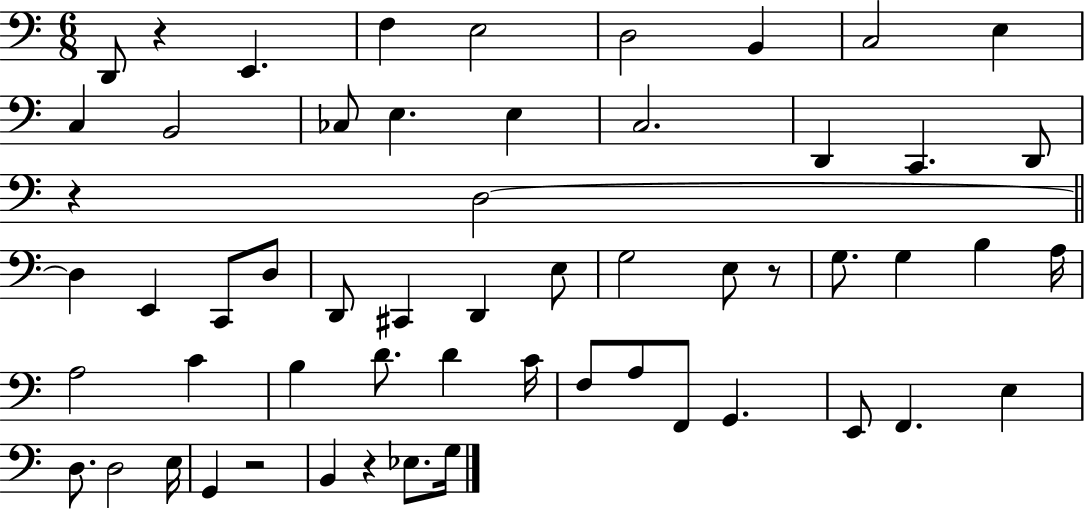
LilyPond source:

{
  \clef bass
  \numericTimeSignature
  \time 6/8
  \key c \major
  d,8 r4 e,4. | f4 e2 | d2 b,4 | c2 e4 | \break c4 b,2 | ces8 e4. e4 | c2. | d,4 c,4. d,8 | \break r4 d2~ | \bar "||" \break \key c \major d4 e,4 c,8 d8 | d,8 cis,4 d,4 e8 | g2 e8 r8 | g8. g4 b4 a16 | \break a2 c'4 | b4 d'8. d'4 c'16 | f8 a8 f,8 g,4. | e,8 f,4. e4 | \break d8. d2 e16 | g,4 r2 | b,4 r4 ees8. g16 | \bar "|."
}